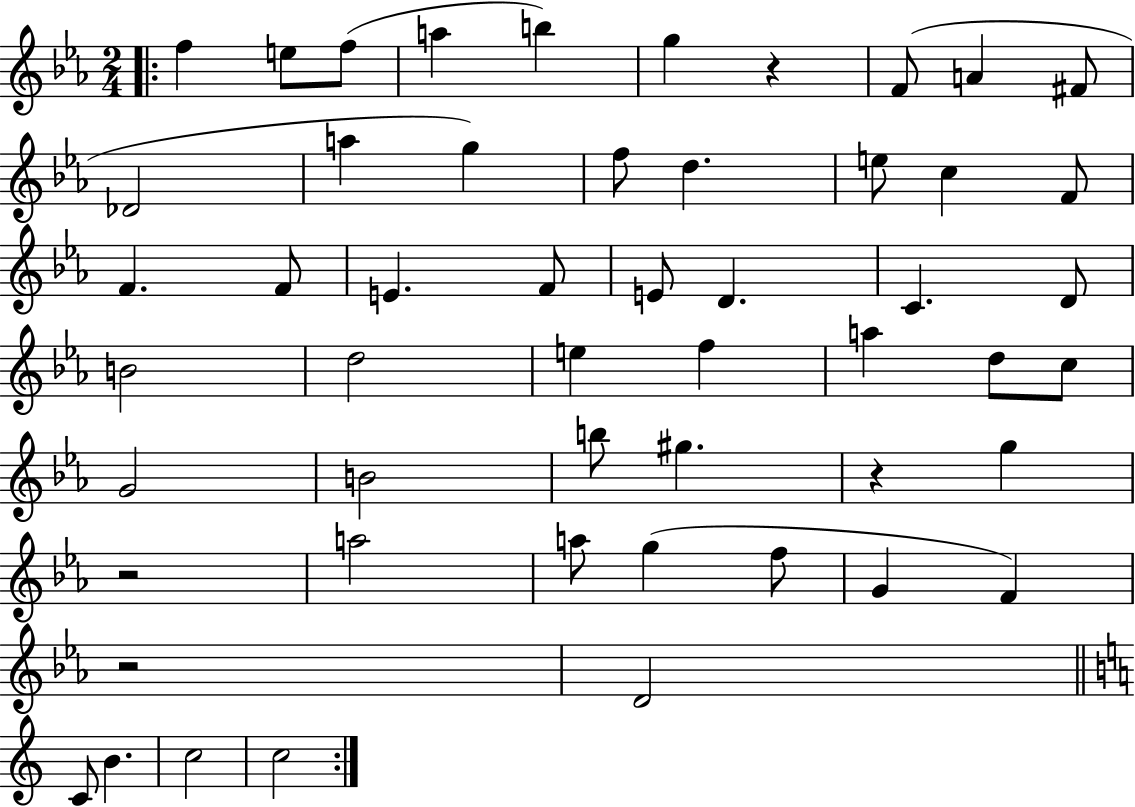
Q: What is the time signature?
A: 2/4